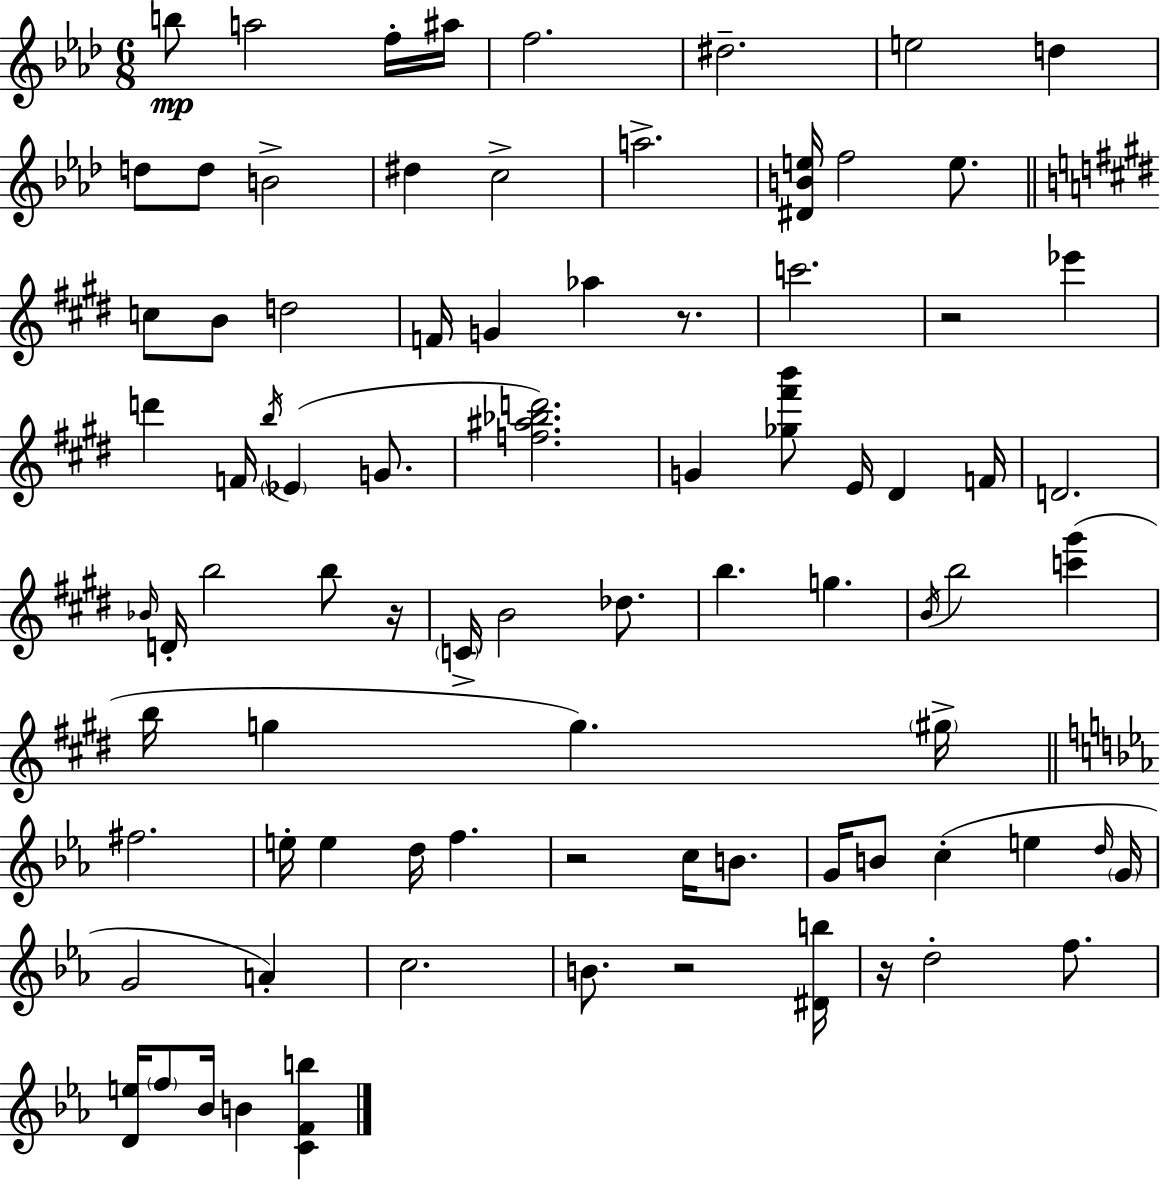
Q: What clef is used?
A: treble